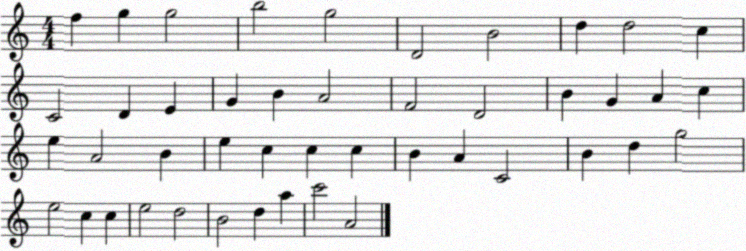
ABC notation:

X:1
T:
M:4/4
L:1/8
K:C
f2 g2 g4 | b4 g4 | D4 B4 | d2 d4 c2 |
C4 D2 E2 | G2 B2 A4 | F4 D4 | B2 G2 A2 c2 |
e2 A4 B2 | e2 c2 c2 c2 | B2 A2 C4 | B2 d2 g4 |
e4 c2 c2 | e4 d4 | B4 d2 a2 | c'4 A4 |]